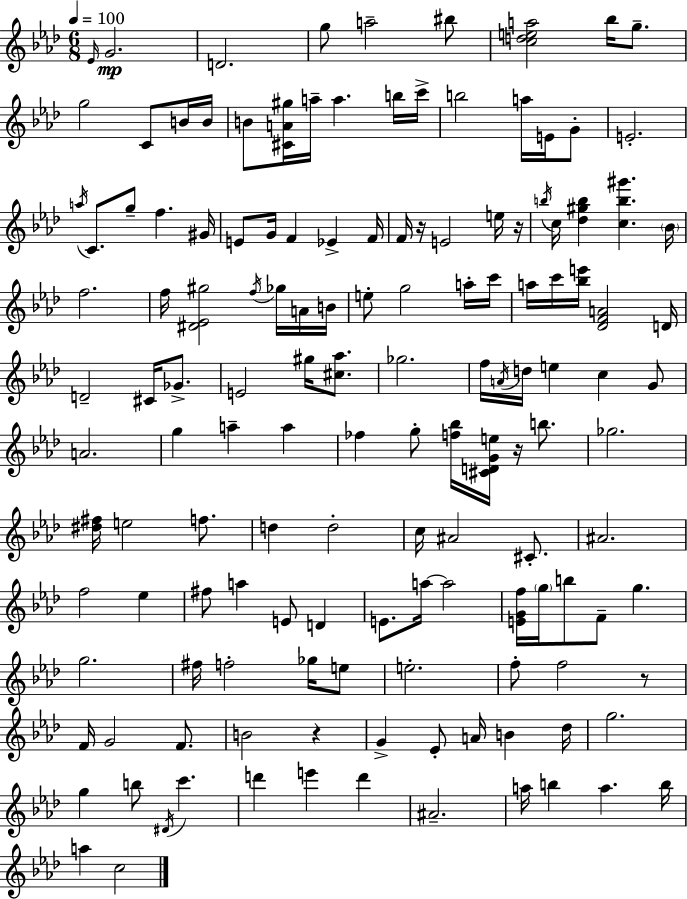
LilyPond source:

{
  \clef treble
  \numericTimeSignature
  \time 6/8
  \key f \minor
  \tempo 4 = 100
  \grace { ees'16 }\mp g'2. | d'2. | g''8 a''2-- bis''8 | <c'' d'' e'' a''>2 bes''16 g''8.-- | \break g''2 c'8 b'16 b'16 | b'8 <cis' a' gis''>16 a''16-- a''4. b''16 c'''16-> | b''2 a''16 e'16 g'8-. | e'2.-. | \break \acciaccatura { a''16 } c'8. g''8-- f''4. gis'16 | e'8 g'16 f'4 ees'4-> f'16 | f'16 r16 e'2 e''16 r16 | \acciaccatura { b''16 } c''16 <des'' gis'' b''>4 <c'' b'' gis'''>4. \parenthesize bes'16 | \break f''2. | f''16 <dis' ees' gis''>2 \acciaccatura { f''16 } ges''16 a'16 b'16 | e''8-. g''2 a''16-. c'''16 | a''16 c'''16 <bes'' e'''>16 <des' f' a'>2 d'16 | \break d'2-- cis'16 ges'8.-> | e'2 gis''16 <cis'' aes''>8. | ges''2. | f''16 \acciaccatura { a'16 } d''16 e''4 c''4 g'8 | \break a'2. | g''4 a''4-- a''4 | fes''4 g''8-. <f'' bes''>16 <cis' d' g' e''>16 r16 b''8. | ges''2. | \break <dis'' fis''>16 e''2 f''8. | d''4 d''2-. | c''16 ais'2 cis'8.-. | ais'2. | \break f''2 ees''4 | fis''8 a''4 e'8 d'4 | e'8. a''16~ a''2 | <e' g' f''>16 \parenthesize g''16 b''8 f'8-- g''4. | \break g''2. | fis''16 f''2-. ges''16 e''8 | e''2.-. | f''8-. f''2 r8 | \break f'16 g'2 f'8. | b'2 r4 | g'4-> ees'8-. a'16 b'4 des''16 | g''2. | \break g''4 b''8 \acciaccatura { dis'16 } c'''4. | d'''4 e'''4 d'''4 | ais'2.-- | a''16 b''4 a''4. b''16 | \break a''4 c''2 | \bar "|."
}